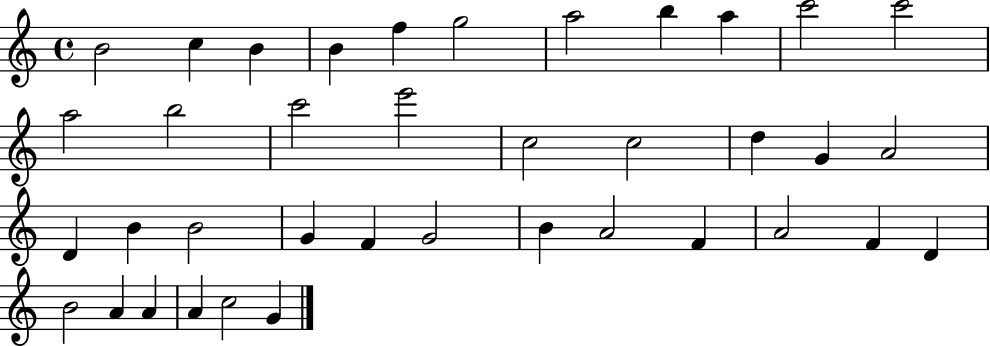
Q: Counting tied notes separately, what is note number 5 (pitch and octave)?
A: F5